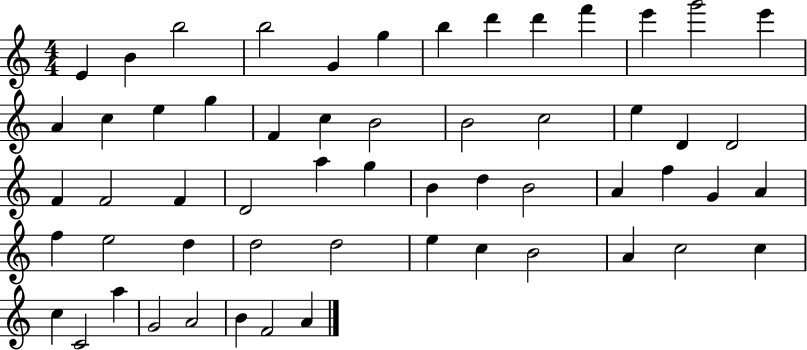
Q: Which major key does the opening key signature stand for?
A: C major